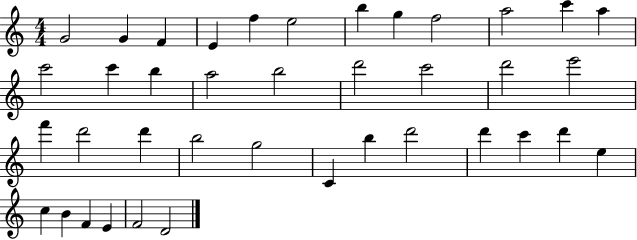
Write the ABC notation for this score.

X:1
T:
M:4/4
L:1/8
K:C
G4 G2 F2 | E2 f2 e4 | b2 g2 f4 | a4 c'2 a2 |
c'4 c'2 b2 | a4 b4 | d'4 c'4 | d'4 e'4 |
f'2 d'4 d'2 | b4 g4 | C2 b2 d'4 | d'2 c'2 d'2 e2 |
c2 B2 F2 E2 | F4 D4 |]